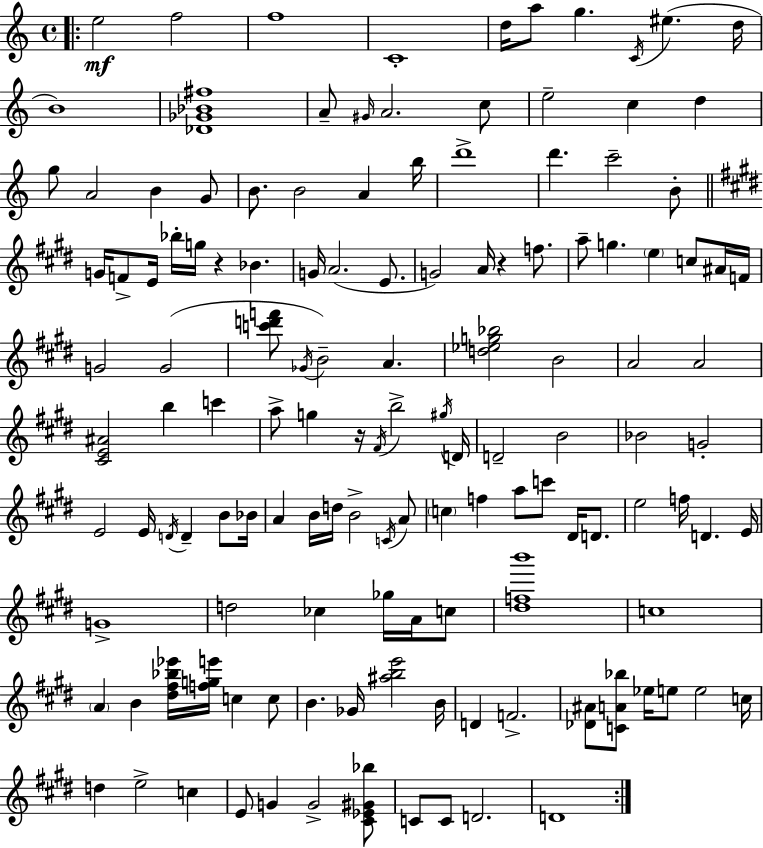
{
  \clef treble
  \time 4/4
  \defaultTimeSignature
  \key a \minor
  \repeat volta 2 { \bar ".|:" e''2\mf f''2 | f''1 | c'1-. | d''16 a''8 g''4. \acciaccatura { c'16 }( eis''4. d''16 | \break b'1) | <des' ges' bes' fis''>1 | a'8-- \grace { gis'16 } a'2. c''8 | e''2-- c''4 d''4 | \break g''8 a'2 b'4 g'8 | b'8. b'2 a'4 b''16 | d'''1-> | d'''4. c'''2-- b'8-. | \break \bar "||" \break \key e \major g'16 f'8-> e'16 bes''16-. g''16 r4 bes'4. | g'16 a'2.( e'8. | g'2) a'16 r4 f''8. | a''8-- g''4. \parenthesize e''4 c''8 ais'16 f'16 | \break g'2 g'2( | <c''' d''' f'''>8 \acciaccatura { ges'16 } b'2--) a'4. | <d'' ees'' g'' bes''>2 b'2 | a'2 a'2 | \break <cis' e' ais'>2 b''4 c'''4 | a''8-> g''4 r16 \acciaccatura { fis'16 } b''2-> \acciaccatura { gis''16 } d'16 | d'2-- b'2 | bes'2 g'2-. | \break e'2 e'16 \acciaccatura { d'16 } d'4-- b'8 bes'16 | a'4 b'16 d''16 b'2-> \acciaccatura { c'16 } a'8 | \parenthesize c''4 f''4 a''8 c'''8 dis'16 d'8. | e''2 f''16 d'4. e'16 | \break g'1-> | d''2 ces''4 ges''16 a'16 c''8 | <dis'' f'' b'''>1 | c''1 | \break \parenthesize a'4 b'4 <dis'' fis'' bes'' ees'''>16 <f'' g'' e'''>16 c''4 c''8 | b'4. ges'16 <ais'' b'' e'''>2 b'16 | d'4 f'2.-> | <des' ais'>8 <c' a' bes''>8 ees''16 e''8 e''2 c''16 | \break d''4 e''2-> c''4 | e'8 g'4 g'2-> <cis' ees' gis' bes''>8 | c'8 c'8 d'2. | d'1 | \break }
}